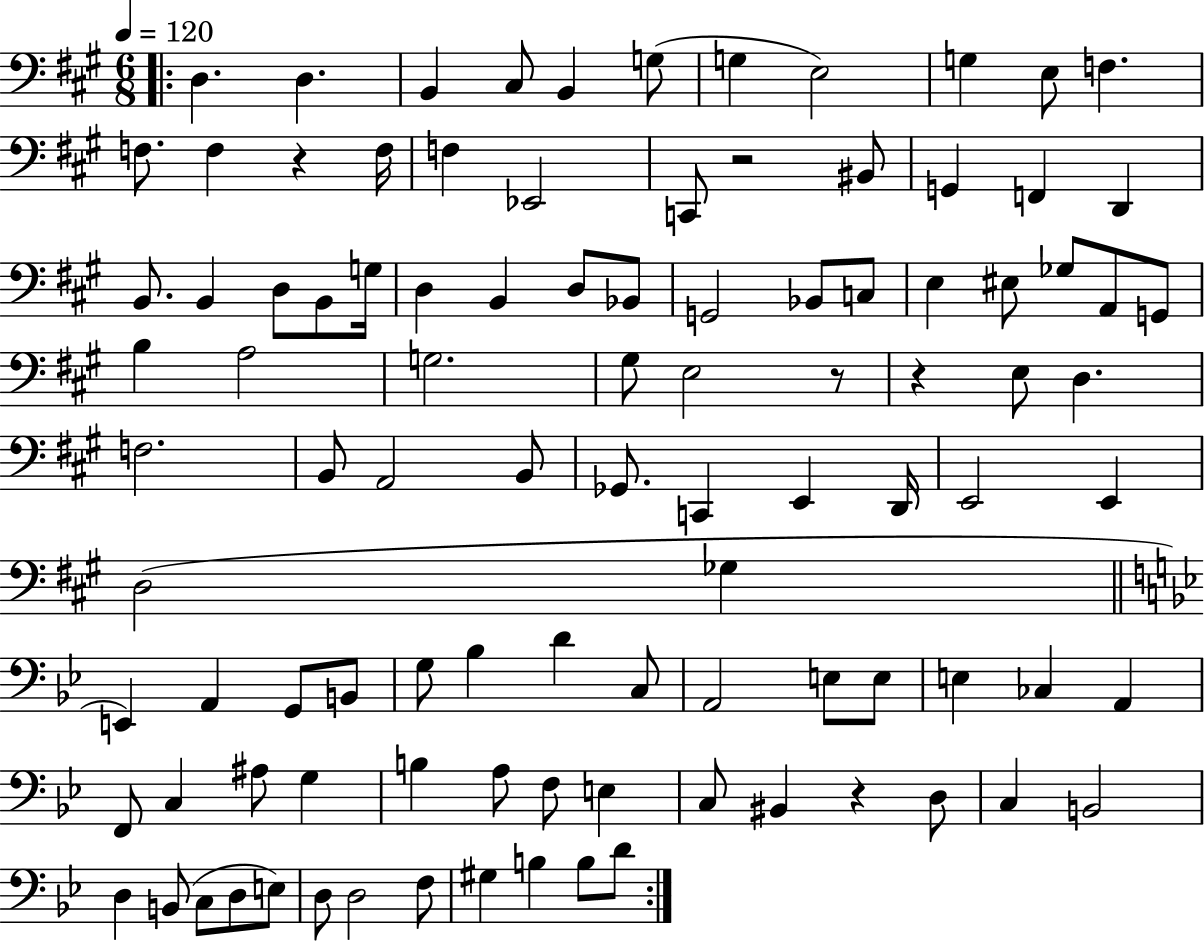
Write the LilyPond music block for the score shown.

{
  \clef bass
  \numericTimeSignature
  \time 6/8
  \key a \major
  \tempo 4 = 120
  \repeat volta 2 { \bar ".|:" d4. d4. | b,4 cis8 b,4 g8( | g4 e2) | g4 e8 f4. | \break f8. f4 r4 f16 | f4 ees,2 | c,8 r2 bis,8 | g,4 f,4 d,4 | \break b,8. b,4 d8 b,8 g16 | d4 b,4 d8 bes,8 | g,2 bes,8 c8 | e4 eis8 ges8 a,8 g,8 | \break b4 a2 | g2. | gis8 e2 r8 | r4 e8 d4. | \break f2. | b,8 a,2 b,8 | ges,8. c,4 e,4 d,16 | e,2 e,4 | \break d2( ges4 | \bar "||" \break \key bes \major e,4) a,4 g,8 b,8 | g8 bes4 d'4 c8 | a,2 e8 e8 | e4 ces4 a,4 | \break f,8 c4 ais8 g4 | b4 a8 f8 e4 | c8 bis,4 r4 d8 | c4 b,2 | \break d4 b,8( c8 d8 e8) | d8 d2 f8 | gis4 b4 b8 d'8 | }
}